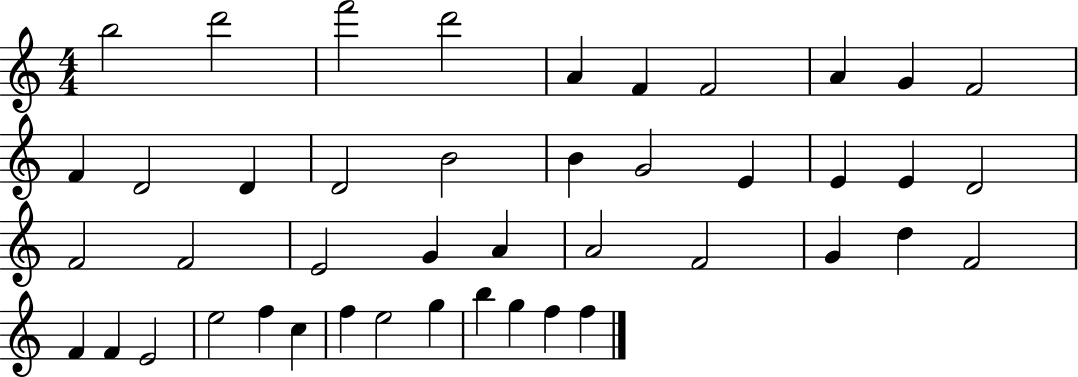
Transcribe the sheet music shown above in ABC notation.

X:1
T:
M:4/4
L:1/8
K:C
b4 d'4 | f'4 d'4 | A2 F2 F4 | A2 G2 F4 |
F2 D4 D2 | D4 B4 | B2 G4 E2 | E2 E2 D4 |
F4 F4 | E4 G2 A2 | A4 F4 | G2 d2 F4 |
F2 F2 E4 | e4 f2 c2 | f2 e4 g2 | b2 g2 f2 f2 |]